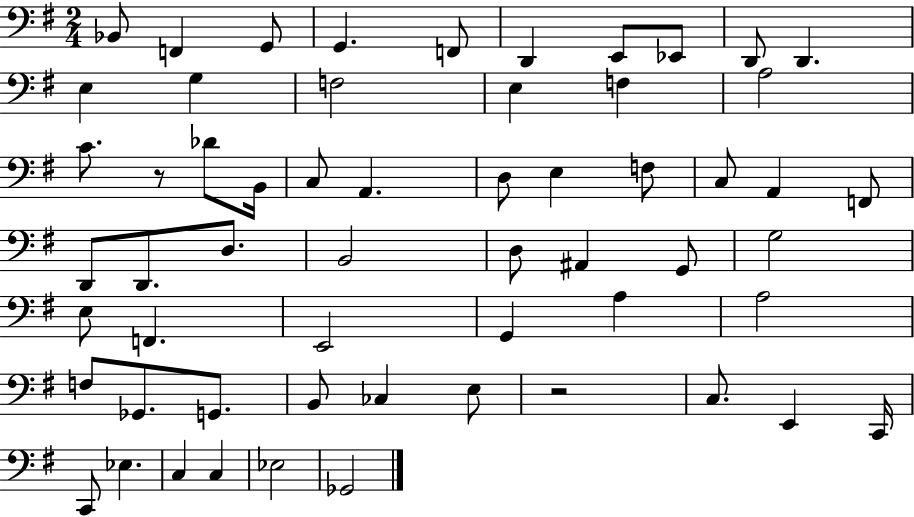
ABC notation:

X:1
T:
M:2/4
L:1/8
K:G clef=bass
_B,, =F,,2 G,, | G,,3 =F,, | D,,2 E,, _E,, | D,, D,,3 |
E,2 G,2 | =F,4 | E,2 =F,2 | A,4 |
C3/2 z _D B,,/2 | C, A,,3 | D, E,2 =F, | C, A,,2 =F,, |
D,, D,,3/2 D,3/2 | B,,4 | D, ^A,,2 G,, | G,4 |
E, =F,,3 | E,,4 | G,,2 A,2 | A,4 |
=F, _G,,3/2 =G,,3/2 | B,, _C,2 E, | z4 | C,3/2 E,,2 C,,/2 |
C,, _E,3 | C,2 C,2 | _E,4 | _G,,4 |]